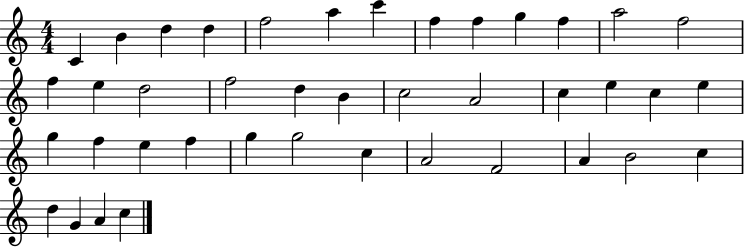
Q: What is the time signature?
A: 4/4